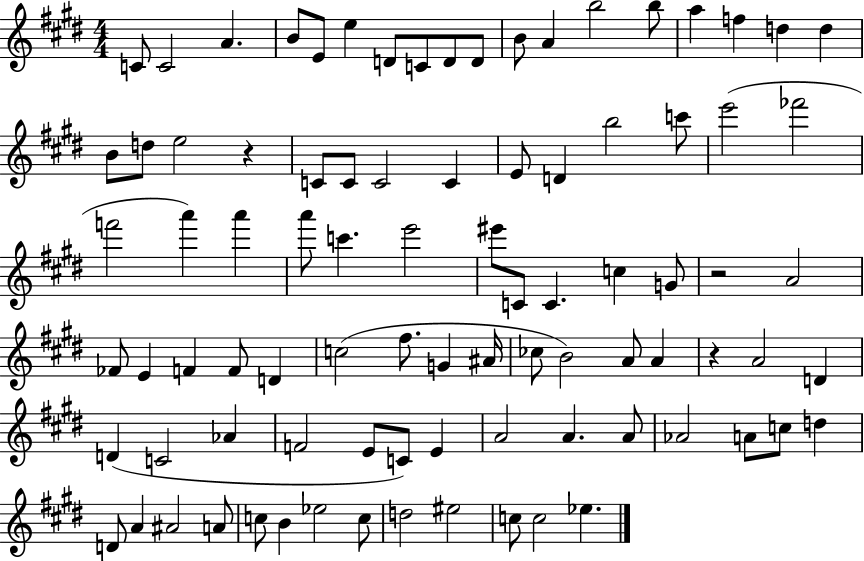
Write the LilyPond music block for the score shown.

{
  \clef treble
  \numericTimeSignature
  \time 4/4
  \key e \major
  c'8 c'2 a'4. | b'8 e'8 e''4 d'8 c'8 d'8 d'8 | b'8 a'4 b''2 b''8 | a''4 f''4 d''4 d''4 | \break b'8 d''8 e''2 r4 | c'8 c'8 c'2 c'4 | e'8 d'4 b''2 c'''8 | e'''2( fes'''2 | \break f'''2 a'''4) a'''4 | a'''8 c'''4. e'''2 | eis'''8 c'8 c'4. c''4 g'8 | r2 a'2 | \break fes'8 e'4 f'4 f'8 d'4 | c''2( fis''8. g'4 ais'16 | ces''8 b'2) a'8 a'4 | r4 a'2 d'4 | \break d'4( c'2 aes'4 | f'2 e'8 c'8) e'4 | a'2 a'4. a'8 | aes'2 a'8 c''8 d''4 | \break d'8 a'4 ais'2 a'8 | c''8 b'4 ees''2 c''8 | d''2 eis''2 | c''8 c''2 ees''4. | \break \bar "|."
}